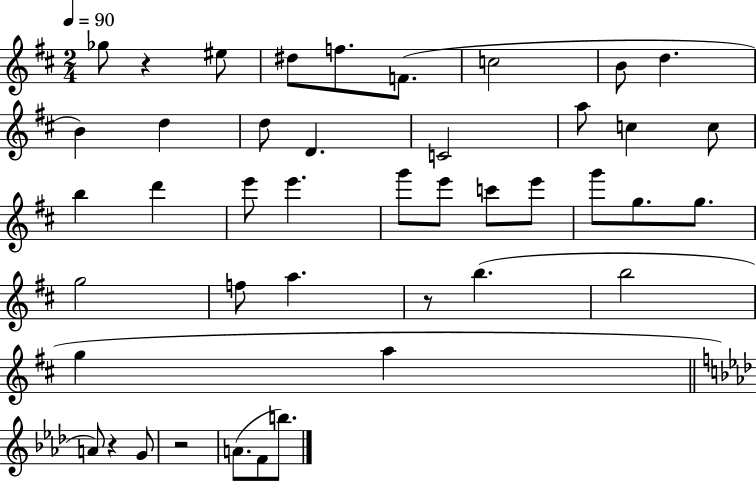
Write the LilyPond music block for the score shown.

{
  \clef treble
  \numericTimeSignature
  \time 2/4
  \key d \major
  \tempo 4 = 90
  ges''8 r4 eis''8 | dis''8 f''8. f'8.( | c''2 | b'8 d''4. | \break b'4) d''4 | d''8 d'4. | c'2 | a''8 c''4 c''8 | \break b''4 d'''4 | e'''8 e'''4. | g'''8 e'''8 c'''8 e'''8 | g'''8 g''8. g''8. | \break g''2 | f''8 a''4. | r8 b''4.( | b''2 | \break g''4 a''4 | \bar "||" \break \key aes \major a'8) r4 g'8 | r2 | a'8.( f'8 b''8.) | \bar "|."
}